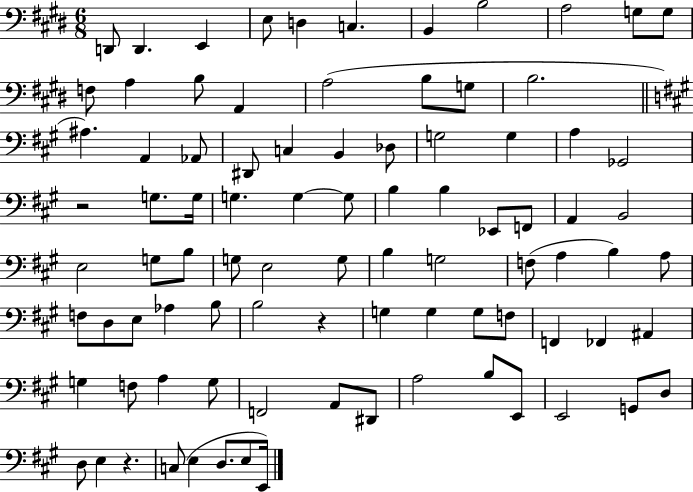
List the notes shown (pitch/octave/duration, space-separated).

D2/e D2/q. E2/q E3/e D3/q C3/q. B2/q B3/h A3/h G3/e G3/e F3/e A3/q B3/e A2/q A3/h B3/e G3/e B3/h. A#3/q. A2/q Ab2/e D#2/e C3/q B2/q Db3/e G3/h G3/q A3/q Gb2/h R/h G3/e. G3/s G3/q. G3/q G3/e B3/q B3/q Eb2/e F2/e A2/q B2/h E3/h G3/e B3/e G3/e E3/h G3/e B3/q G3/h F3/e A3/q B3/q A3/e F3/e D3/e E3/e Ab3/q B3/e B3/h R/q G3/q G3/q G3/e F3/e F2/q Fb2/q A#2/q G3/q F3/e A3/q G3/e F2/h A2/e D#2/e A3/h B3/e E2/e E2/h G2/e D3/e D3/e E3/q R/q. C3/e E3/q D3/e. E3/e E2/s